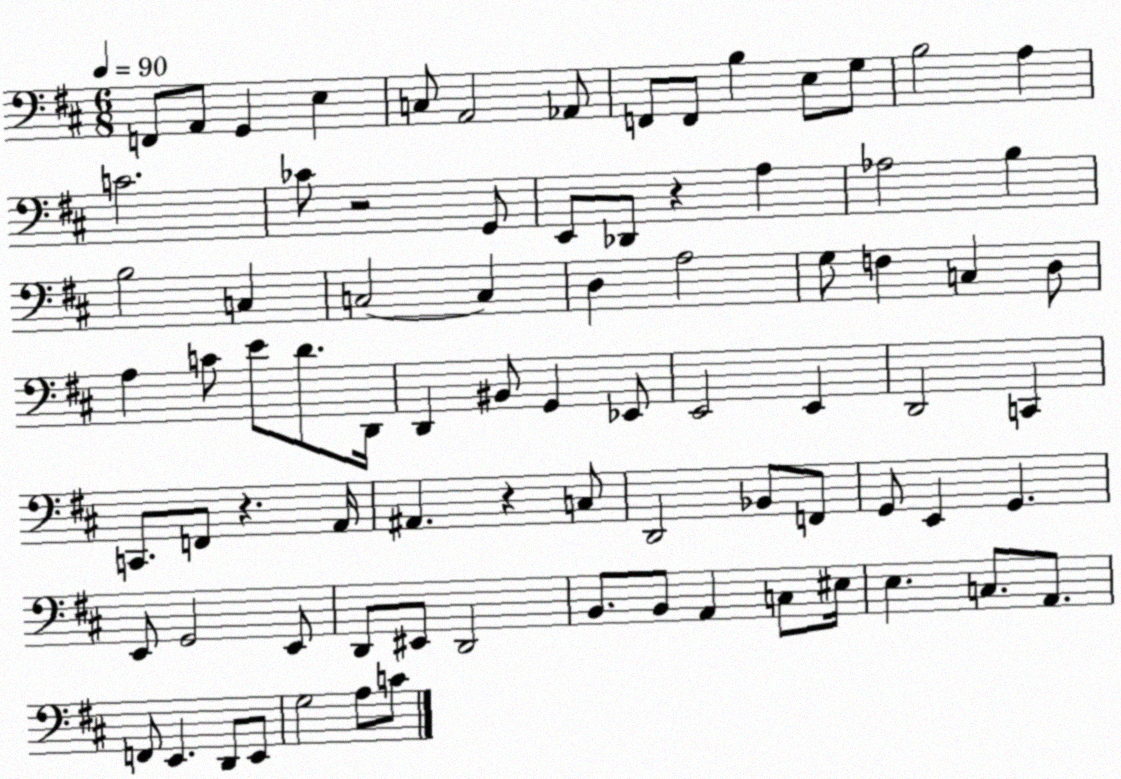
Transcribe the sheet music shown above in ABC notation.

X:1
T:
M:6/8
L:1/8
Q:1/4=90
K:D clef=bass
=F,, A,, G,,2 E,2 | =C, A,,4 _A,, | =F,, =F,, B,2 E, G, | B,4 A,2 |
=C6 | _C z4 G,, | E,, _D,, z2 A,2 | _A,4 B,2 |
B,4 =C,2 | =C,4- =C,2 | D,2 A,4 | G, =F,2 =C,2 D, |
A,2 =C E D3/2 D,,/2 | D,,2 ^B,, G,,2 _E,, | E,,4 E,,2 | D,,4 =C,,2 |
=C,,3/2 =F,, z3 A,,/2 | ^A,,3 z2 =C, | D,,4 _B,, =F,, | G,, E,,2 G,,3 |
E,, G,,4 E,, | D,, ^E,, D,,4 | B,,3/2 B,, A,,2 =C, ^E,/2 | E,3 =C,3/2 A,,3/2 |
=F,, E,,3 D,, E,, | G,4 A, =C |]